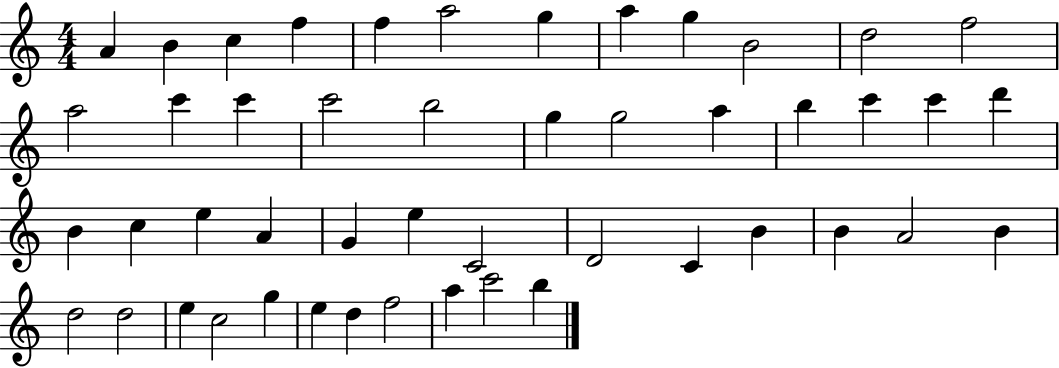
A4/q B4/q C5/q F5/q F5/q A5/h G5/q A5/q G5/q B4/h D5/h F5/h A5/h C6/q C6/q C6/h B5/h G5/q G5/h A5/q B5/q C6/q C6/q D6/q B4/q C5/q E5/q A4/q G4/q E5/q C4/h D4/h C4/q B4/q B4/q A4/h B4/q D5/h D5/h E5/q C5/h G5/q E5/q D5/q F5/h A5/q C6/h B5/q